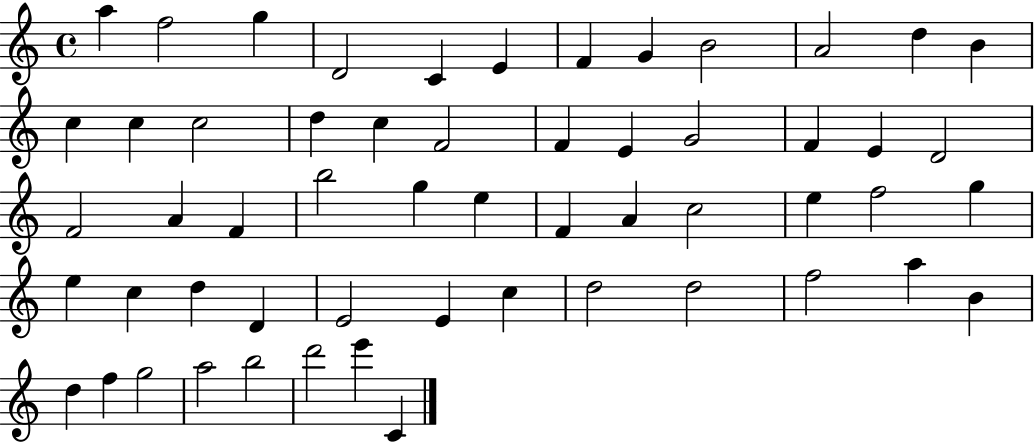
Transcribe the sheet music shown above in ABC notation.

X:1
T:
M:C
L:1/8
K:C
a2 f4 g2 | D4 C2 E2 | F2 G2 B4 | A4 d2 B2 |
c2 c2 c4 | d2 c2 F4 | F2 E2 G4 | F2 E2 D4 |
F4 A2 F2 | b4 g2 e2 | F2 A2 c4 | e2 f4 g2 |
e2 c2 d2 D2 | E4 E2 c2 | d4 d4 | f4 a2 B2 |
d2 f2 g4 | a4 b4 | d'4 e'2 C2 |]